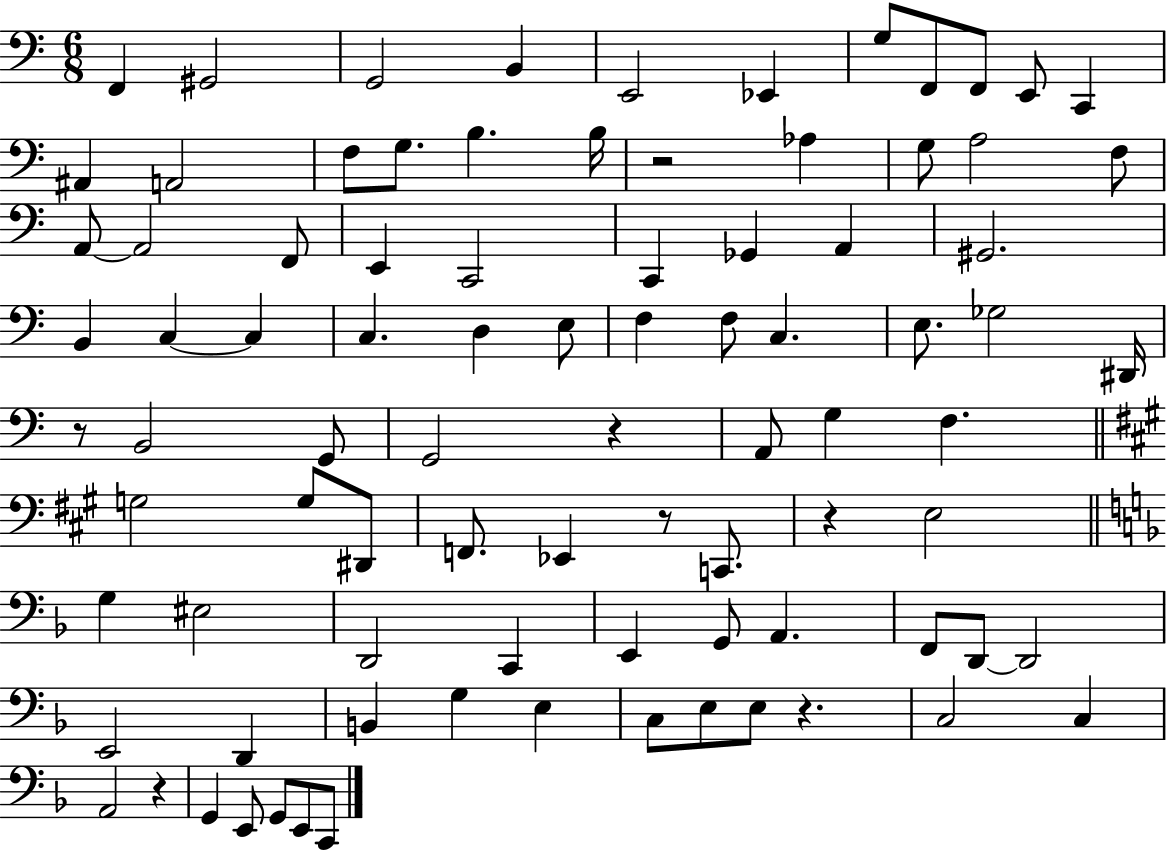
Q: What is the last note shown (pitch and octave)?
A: C2